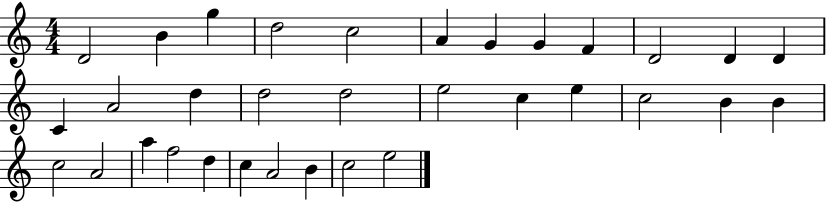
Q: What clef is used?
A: treble